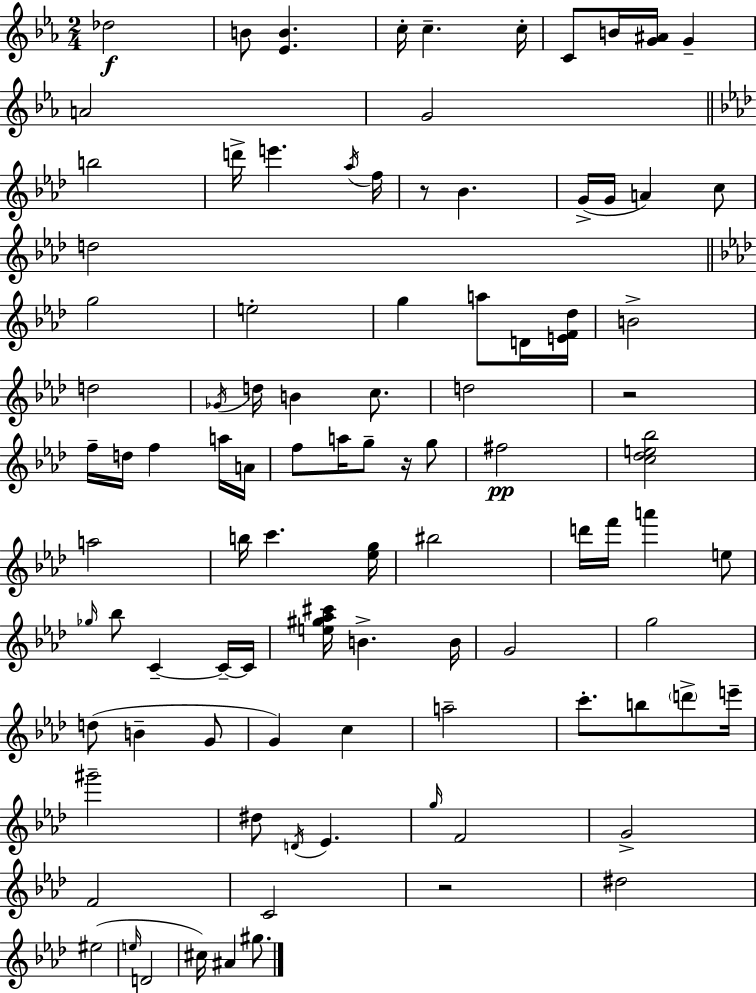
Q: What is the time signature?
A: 2/4